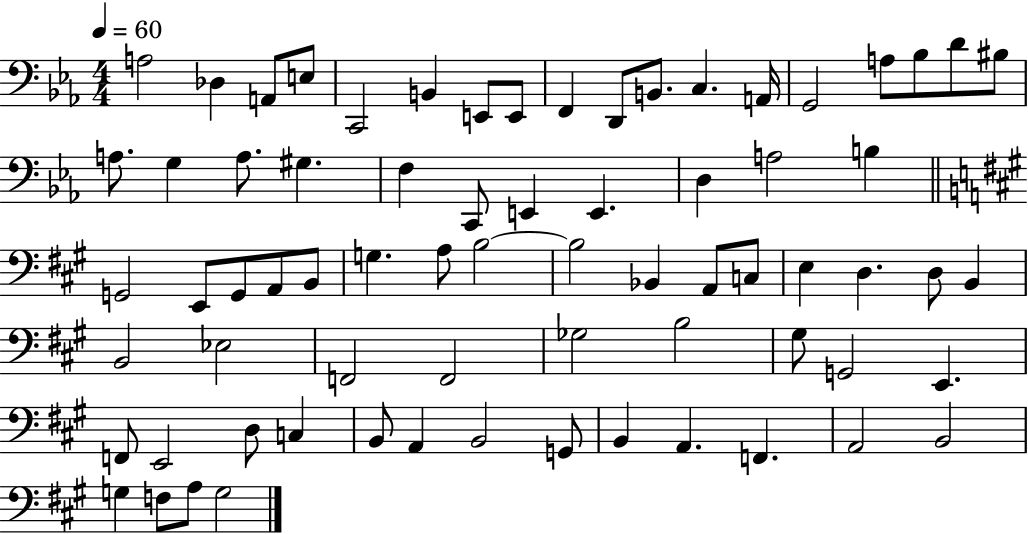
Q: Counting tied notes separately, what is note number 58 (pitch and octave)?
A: C3